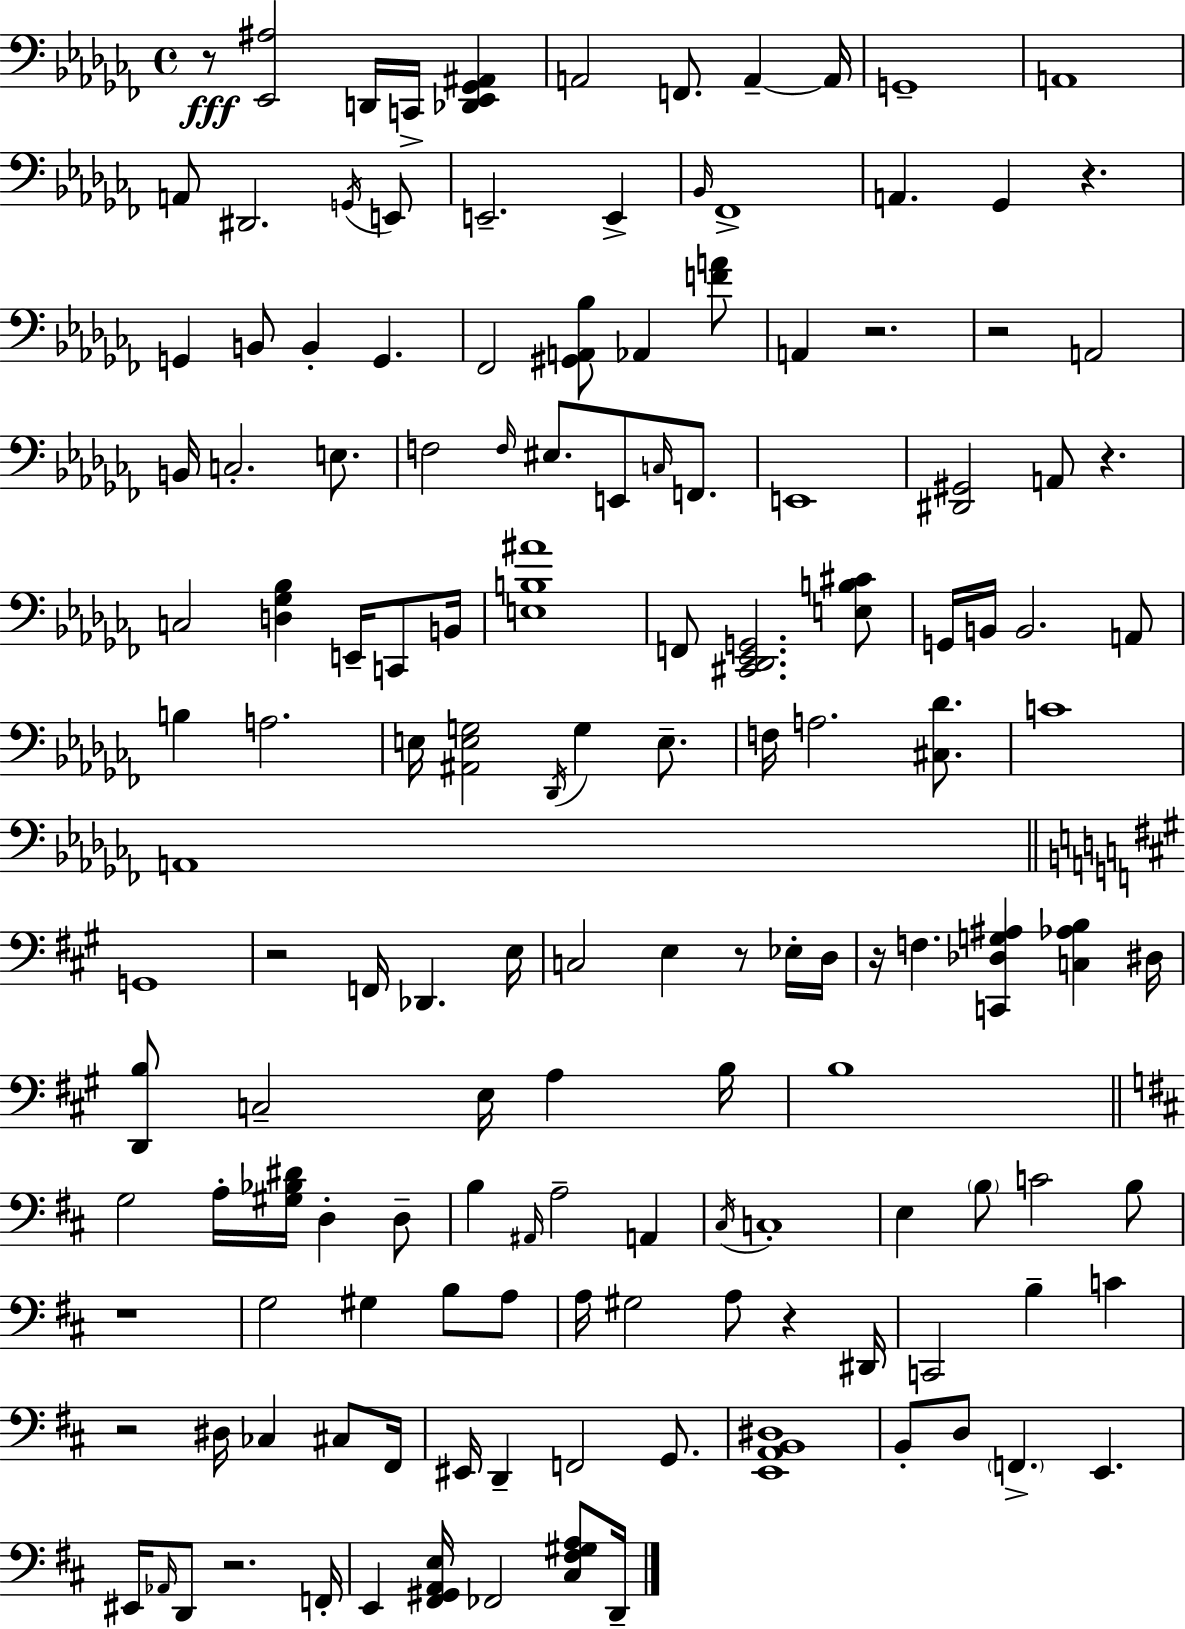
R/e [Eb2,A#3]/h D2/s C2/s [Db2,Eb2,Gb2,A#2]/q A2/h F2/e. A2/q A2/s G2/w A2/w A2/e D#2/h. {G2/s} E2/e E2/h. E2/q {Bb2/s} Fb2/w A2/q. Gb2/q R/q. G2/q B2/e B2/q G2/q. Fb2/h [G#2,A2,Bb3]/e Ab2/q [F4,A4]/e A2/q R/h. R/h A2/h B2/s C3/h. E3/e. F3/h {F3/s} E#3/e. E2/e {C3/s} F2/e. E2/w [D#2,G#2]/h A2/e R/q. C3/h [D3,Gb3,Bb3]/q E2/s C2/e B2/s [E3,B3,A#4]/w F2/e [C#2,Db2,Eb2,G2]/h. [E3,B3,C#4]/e G2/s B2/s B2/h. A2/e B3/q A3/h. E3/s [A#2,E3,G3]/h {Db2/s} G3/q E3/e. F3/s A3/h. [C#3,Db4]/e. C4/w A2/w G2/w R/h F2/s Db2/q. E3/s C3/h E3/q R/e Eb3/s D3/s R/s F3/q. [C2,Db3,G3,A#3]/q [C3,Ab3,B3]/q D#3/s [D2,B3]/e C3/h E3/s A3/q B3/s B3/w G3/h A3/s [G#3,Bb3,D#4]/s D3/q D3/e B3/q {A#2/s} A3/h A2/q {C#3/s} C3/w E3/q B3/e C4/h B3/e R/w G3/h G#3/q B3/e A3/e A3/s G#3/h A3/e R/q D#2/s C2/h B3/q C4/q R/h D#3/s Cb3/q C#3/e F#2/s E#2/s D2/q F2/h G2/e. [E2,A2,B2,D#3]/w B2/e D3/e F2/q. E2/q. E#2/s {Ab2/s} D2/e R/h. F2/s E2/q [F#2,G#2,A2,E3]/s Fb2/h [C#3,F#3,G#3,A3]/e D2/s